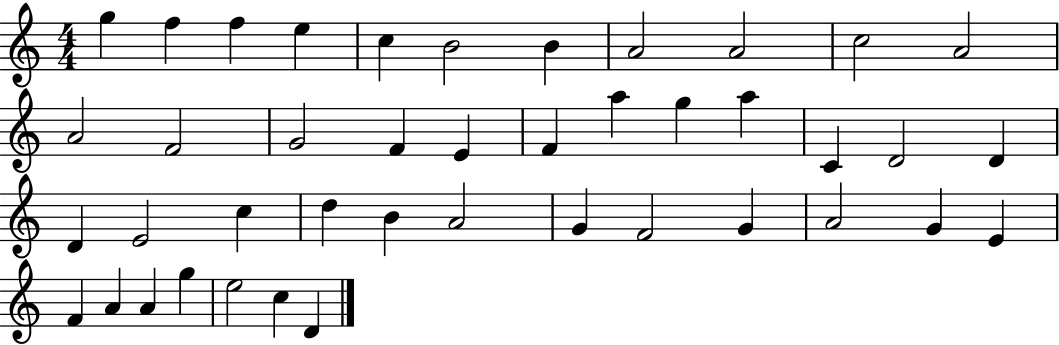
G5/q F5/q F5/q E5/q C5/q B4/h B4/q A4/h A4/h C5/h A4/h A4/h F4/h G4/h F4/q E4/q F4/q A5/q G5/q A5/q C4/q D4/h D4/q D4/q E4/h C5/q D5/q B4/q A4/h G4/q F4/h G4/q A4/h G4/q E4/q F4/q A4/q A4/q G5/q E5/h C5/q D4/q